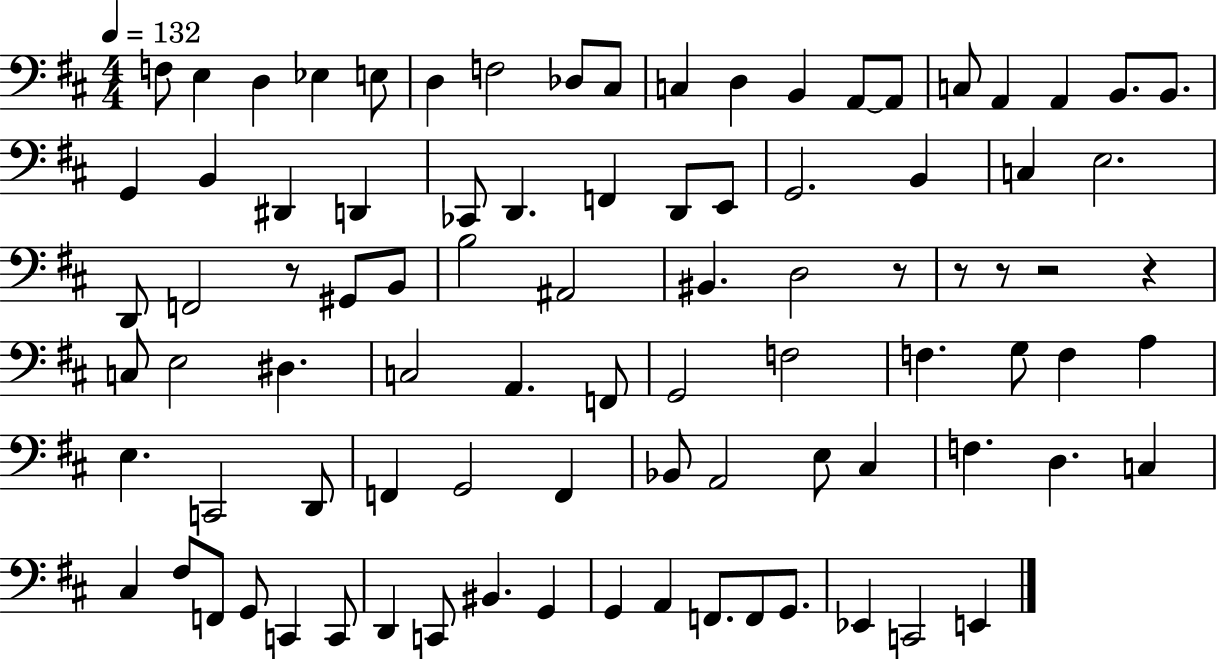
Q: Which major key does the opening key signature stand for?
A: D major